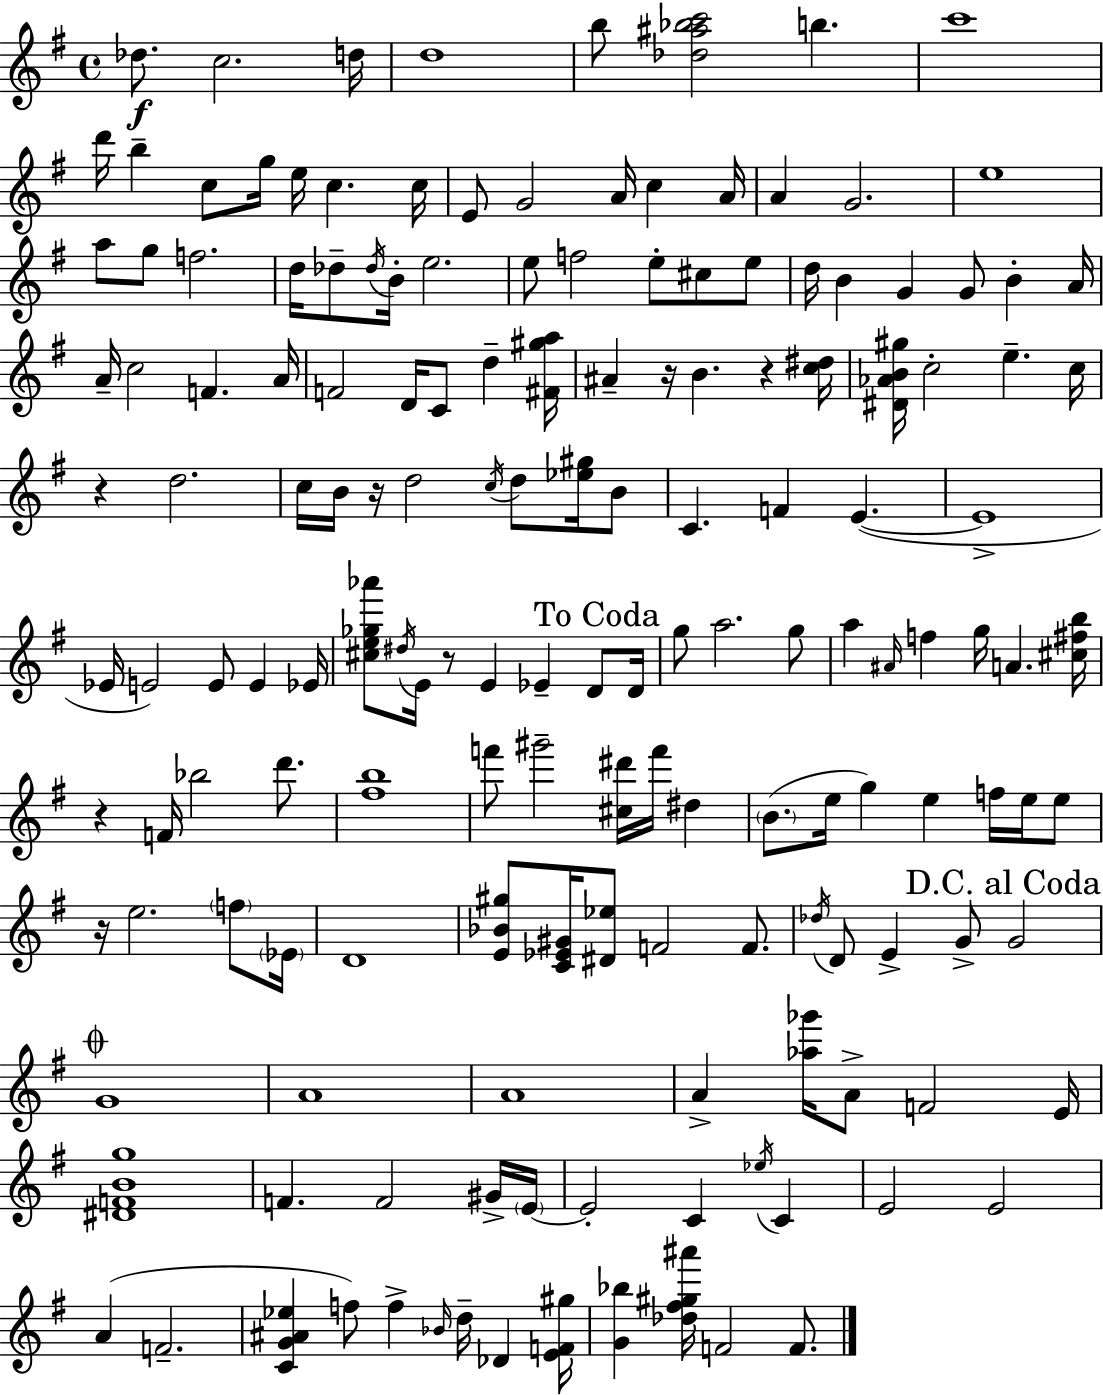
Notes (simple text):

Db5/e. C5/h. D5/s D5/w B5/e [Db5,A#5,Bb5,C6]/h B5/q. C6/w D6/s B5/q C5/e G5/s E5/s C5/q. C5/s E4/e G4/h A4/s C5/q A4/s A4/q G4/h. E5/w A5/e G5/e F5/h. D5/s Db5/e {Db5/s} B4/s E5/h. E5/e F5/h E5/e C#5/e E5/e D5/s B4/q G4/q G4/e B4/q A4/s A4/s C5/h F4/q. A4/s F4/h D4/s C4/e D5/q [F#4,G#5,A5]/s A#4/q R/s B4/q. R/q [C5,D#5]/s [D#4,Ab4,B4,G#5]/s C5/h E5/q. C5/s R/q D5/h. C5/s B4/s R/s D5/h {C5/s} D5/e [Eb5,G#5]/s B4/e C4/q. F4/q E4/q. E4/w Eb4/s E4/h E4/e E4/q Eb4/s [C#5,E5,Gb5,Ab6]/e {D#5/s} E4/s R/e E4/q Eb4/q D4/e D4/s G5/e A5/h. G5/e A5/q {A#4/s} F5/q G5/s A4/q. [C#5,F#5,B5]/s R/q F4/s Bb5/h D6/e. [F#5,B5]/w F6/e G#6/h [C#5,D#6]/s F6/s D#5/q B4/e. E5/s G5/q E5/q F5/s E5/s E5/e R/s E5/h. F5/e Eb4/s D4/w [E4,Bb4,G#5]/e [C4,Eb4,G#4]/s [D#4,Eb5]/e F4/h F4/e. {Db5/s} D4/e E4/q G4/e G4/h G4/w A4/w A4/w A4/q [Ab5,Gb6]/s A4/e F4/h E4/s [D#4,F4,B4,G5]/w F4/q. F4/h G#4/s E4/s E4/h C4/q {Eb5/s} C4/q E4/h E4/h A4/q F4/h. [C4,G4,A#4,Eb5]/q F5/e F5/q {Bb4/s} D5/s Db4/q [E4,F4,G#5]/s [G4,Bb5]/q [Db5,F#5,G#5,A#6]/s F4/h F4/e.